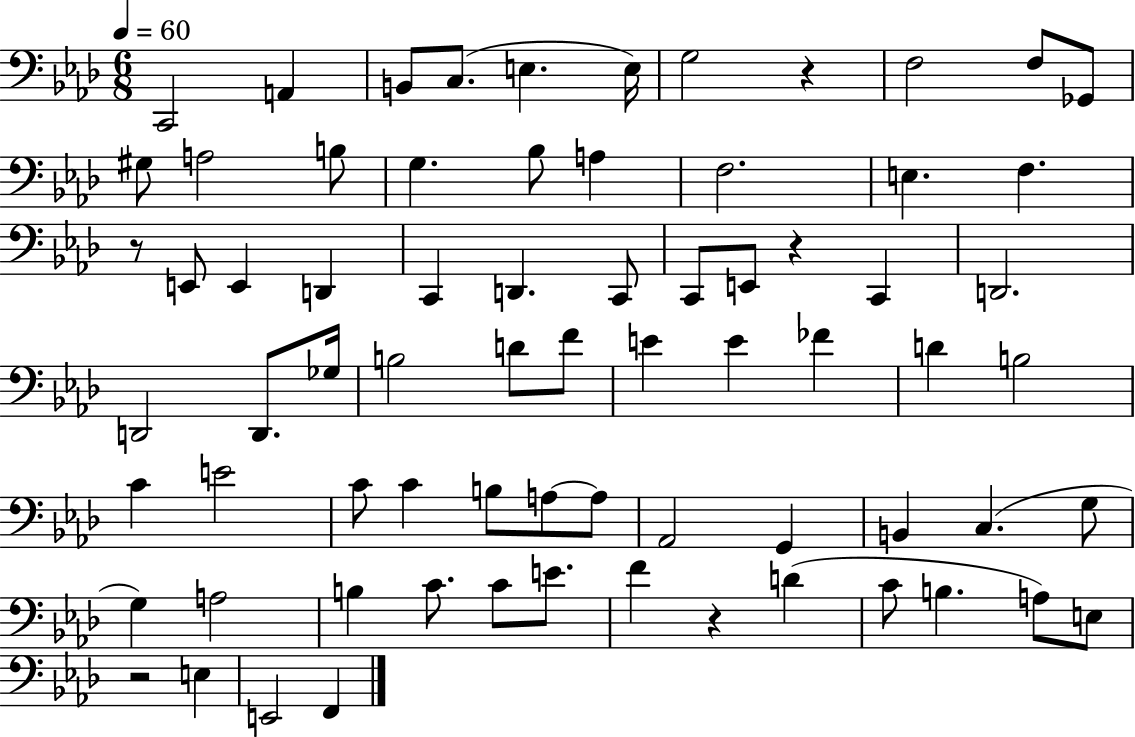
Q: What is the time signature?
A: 6/8